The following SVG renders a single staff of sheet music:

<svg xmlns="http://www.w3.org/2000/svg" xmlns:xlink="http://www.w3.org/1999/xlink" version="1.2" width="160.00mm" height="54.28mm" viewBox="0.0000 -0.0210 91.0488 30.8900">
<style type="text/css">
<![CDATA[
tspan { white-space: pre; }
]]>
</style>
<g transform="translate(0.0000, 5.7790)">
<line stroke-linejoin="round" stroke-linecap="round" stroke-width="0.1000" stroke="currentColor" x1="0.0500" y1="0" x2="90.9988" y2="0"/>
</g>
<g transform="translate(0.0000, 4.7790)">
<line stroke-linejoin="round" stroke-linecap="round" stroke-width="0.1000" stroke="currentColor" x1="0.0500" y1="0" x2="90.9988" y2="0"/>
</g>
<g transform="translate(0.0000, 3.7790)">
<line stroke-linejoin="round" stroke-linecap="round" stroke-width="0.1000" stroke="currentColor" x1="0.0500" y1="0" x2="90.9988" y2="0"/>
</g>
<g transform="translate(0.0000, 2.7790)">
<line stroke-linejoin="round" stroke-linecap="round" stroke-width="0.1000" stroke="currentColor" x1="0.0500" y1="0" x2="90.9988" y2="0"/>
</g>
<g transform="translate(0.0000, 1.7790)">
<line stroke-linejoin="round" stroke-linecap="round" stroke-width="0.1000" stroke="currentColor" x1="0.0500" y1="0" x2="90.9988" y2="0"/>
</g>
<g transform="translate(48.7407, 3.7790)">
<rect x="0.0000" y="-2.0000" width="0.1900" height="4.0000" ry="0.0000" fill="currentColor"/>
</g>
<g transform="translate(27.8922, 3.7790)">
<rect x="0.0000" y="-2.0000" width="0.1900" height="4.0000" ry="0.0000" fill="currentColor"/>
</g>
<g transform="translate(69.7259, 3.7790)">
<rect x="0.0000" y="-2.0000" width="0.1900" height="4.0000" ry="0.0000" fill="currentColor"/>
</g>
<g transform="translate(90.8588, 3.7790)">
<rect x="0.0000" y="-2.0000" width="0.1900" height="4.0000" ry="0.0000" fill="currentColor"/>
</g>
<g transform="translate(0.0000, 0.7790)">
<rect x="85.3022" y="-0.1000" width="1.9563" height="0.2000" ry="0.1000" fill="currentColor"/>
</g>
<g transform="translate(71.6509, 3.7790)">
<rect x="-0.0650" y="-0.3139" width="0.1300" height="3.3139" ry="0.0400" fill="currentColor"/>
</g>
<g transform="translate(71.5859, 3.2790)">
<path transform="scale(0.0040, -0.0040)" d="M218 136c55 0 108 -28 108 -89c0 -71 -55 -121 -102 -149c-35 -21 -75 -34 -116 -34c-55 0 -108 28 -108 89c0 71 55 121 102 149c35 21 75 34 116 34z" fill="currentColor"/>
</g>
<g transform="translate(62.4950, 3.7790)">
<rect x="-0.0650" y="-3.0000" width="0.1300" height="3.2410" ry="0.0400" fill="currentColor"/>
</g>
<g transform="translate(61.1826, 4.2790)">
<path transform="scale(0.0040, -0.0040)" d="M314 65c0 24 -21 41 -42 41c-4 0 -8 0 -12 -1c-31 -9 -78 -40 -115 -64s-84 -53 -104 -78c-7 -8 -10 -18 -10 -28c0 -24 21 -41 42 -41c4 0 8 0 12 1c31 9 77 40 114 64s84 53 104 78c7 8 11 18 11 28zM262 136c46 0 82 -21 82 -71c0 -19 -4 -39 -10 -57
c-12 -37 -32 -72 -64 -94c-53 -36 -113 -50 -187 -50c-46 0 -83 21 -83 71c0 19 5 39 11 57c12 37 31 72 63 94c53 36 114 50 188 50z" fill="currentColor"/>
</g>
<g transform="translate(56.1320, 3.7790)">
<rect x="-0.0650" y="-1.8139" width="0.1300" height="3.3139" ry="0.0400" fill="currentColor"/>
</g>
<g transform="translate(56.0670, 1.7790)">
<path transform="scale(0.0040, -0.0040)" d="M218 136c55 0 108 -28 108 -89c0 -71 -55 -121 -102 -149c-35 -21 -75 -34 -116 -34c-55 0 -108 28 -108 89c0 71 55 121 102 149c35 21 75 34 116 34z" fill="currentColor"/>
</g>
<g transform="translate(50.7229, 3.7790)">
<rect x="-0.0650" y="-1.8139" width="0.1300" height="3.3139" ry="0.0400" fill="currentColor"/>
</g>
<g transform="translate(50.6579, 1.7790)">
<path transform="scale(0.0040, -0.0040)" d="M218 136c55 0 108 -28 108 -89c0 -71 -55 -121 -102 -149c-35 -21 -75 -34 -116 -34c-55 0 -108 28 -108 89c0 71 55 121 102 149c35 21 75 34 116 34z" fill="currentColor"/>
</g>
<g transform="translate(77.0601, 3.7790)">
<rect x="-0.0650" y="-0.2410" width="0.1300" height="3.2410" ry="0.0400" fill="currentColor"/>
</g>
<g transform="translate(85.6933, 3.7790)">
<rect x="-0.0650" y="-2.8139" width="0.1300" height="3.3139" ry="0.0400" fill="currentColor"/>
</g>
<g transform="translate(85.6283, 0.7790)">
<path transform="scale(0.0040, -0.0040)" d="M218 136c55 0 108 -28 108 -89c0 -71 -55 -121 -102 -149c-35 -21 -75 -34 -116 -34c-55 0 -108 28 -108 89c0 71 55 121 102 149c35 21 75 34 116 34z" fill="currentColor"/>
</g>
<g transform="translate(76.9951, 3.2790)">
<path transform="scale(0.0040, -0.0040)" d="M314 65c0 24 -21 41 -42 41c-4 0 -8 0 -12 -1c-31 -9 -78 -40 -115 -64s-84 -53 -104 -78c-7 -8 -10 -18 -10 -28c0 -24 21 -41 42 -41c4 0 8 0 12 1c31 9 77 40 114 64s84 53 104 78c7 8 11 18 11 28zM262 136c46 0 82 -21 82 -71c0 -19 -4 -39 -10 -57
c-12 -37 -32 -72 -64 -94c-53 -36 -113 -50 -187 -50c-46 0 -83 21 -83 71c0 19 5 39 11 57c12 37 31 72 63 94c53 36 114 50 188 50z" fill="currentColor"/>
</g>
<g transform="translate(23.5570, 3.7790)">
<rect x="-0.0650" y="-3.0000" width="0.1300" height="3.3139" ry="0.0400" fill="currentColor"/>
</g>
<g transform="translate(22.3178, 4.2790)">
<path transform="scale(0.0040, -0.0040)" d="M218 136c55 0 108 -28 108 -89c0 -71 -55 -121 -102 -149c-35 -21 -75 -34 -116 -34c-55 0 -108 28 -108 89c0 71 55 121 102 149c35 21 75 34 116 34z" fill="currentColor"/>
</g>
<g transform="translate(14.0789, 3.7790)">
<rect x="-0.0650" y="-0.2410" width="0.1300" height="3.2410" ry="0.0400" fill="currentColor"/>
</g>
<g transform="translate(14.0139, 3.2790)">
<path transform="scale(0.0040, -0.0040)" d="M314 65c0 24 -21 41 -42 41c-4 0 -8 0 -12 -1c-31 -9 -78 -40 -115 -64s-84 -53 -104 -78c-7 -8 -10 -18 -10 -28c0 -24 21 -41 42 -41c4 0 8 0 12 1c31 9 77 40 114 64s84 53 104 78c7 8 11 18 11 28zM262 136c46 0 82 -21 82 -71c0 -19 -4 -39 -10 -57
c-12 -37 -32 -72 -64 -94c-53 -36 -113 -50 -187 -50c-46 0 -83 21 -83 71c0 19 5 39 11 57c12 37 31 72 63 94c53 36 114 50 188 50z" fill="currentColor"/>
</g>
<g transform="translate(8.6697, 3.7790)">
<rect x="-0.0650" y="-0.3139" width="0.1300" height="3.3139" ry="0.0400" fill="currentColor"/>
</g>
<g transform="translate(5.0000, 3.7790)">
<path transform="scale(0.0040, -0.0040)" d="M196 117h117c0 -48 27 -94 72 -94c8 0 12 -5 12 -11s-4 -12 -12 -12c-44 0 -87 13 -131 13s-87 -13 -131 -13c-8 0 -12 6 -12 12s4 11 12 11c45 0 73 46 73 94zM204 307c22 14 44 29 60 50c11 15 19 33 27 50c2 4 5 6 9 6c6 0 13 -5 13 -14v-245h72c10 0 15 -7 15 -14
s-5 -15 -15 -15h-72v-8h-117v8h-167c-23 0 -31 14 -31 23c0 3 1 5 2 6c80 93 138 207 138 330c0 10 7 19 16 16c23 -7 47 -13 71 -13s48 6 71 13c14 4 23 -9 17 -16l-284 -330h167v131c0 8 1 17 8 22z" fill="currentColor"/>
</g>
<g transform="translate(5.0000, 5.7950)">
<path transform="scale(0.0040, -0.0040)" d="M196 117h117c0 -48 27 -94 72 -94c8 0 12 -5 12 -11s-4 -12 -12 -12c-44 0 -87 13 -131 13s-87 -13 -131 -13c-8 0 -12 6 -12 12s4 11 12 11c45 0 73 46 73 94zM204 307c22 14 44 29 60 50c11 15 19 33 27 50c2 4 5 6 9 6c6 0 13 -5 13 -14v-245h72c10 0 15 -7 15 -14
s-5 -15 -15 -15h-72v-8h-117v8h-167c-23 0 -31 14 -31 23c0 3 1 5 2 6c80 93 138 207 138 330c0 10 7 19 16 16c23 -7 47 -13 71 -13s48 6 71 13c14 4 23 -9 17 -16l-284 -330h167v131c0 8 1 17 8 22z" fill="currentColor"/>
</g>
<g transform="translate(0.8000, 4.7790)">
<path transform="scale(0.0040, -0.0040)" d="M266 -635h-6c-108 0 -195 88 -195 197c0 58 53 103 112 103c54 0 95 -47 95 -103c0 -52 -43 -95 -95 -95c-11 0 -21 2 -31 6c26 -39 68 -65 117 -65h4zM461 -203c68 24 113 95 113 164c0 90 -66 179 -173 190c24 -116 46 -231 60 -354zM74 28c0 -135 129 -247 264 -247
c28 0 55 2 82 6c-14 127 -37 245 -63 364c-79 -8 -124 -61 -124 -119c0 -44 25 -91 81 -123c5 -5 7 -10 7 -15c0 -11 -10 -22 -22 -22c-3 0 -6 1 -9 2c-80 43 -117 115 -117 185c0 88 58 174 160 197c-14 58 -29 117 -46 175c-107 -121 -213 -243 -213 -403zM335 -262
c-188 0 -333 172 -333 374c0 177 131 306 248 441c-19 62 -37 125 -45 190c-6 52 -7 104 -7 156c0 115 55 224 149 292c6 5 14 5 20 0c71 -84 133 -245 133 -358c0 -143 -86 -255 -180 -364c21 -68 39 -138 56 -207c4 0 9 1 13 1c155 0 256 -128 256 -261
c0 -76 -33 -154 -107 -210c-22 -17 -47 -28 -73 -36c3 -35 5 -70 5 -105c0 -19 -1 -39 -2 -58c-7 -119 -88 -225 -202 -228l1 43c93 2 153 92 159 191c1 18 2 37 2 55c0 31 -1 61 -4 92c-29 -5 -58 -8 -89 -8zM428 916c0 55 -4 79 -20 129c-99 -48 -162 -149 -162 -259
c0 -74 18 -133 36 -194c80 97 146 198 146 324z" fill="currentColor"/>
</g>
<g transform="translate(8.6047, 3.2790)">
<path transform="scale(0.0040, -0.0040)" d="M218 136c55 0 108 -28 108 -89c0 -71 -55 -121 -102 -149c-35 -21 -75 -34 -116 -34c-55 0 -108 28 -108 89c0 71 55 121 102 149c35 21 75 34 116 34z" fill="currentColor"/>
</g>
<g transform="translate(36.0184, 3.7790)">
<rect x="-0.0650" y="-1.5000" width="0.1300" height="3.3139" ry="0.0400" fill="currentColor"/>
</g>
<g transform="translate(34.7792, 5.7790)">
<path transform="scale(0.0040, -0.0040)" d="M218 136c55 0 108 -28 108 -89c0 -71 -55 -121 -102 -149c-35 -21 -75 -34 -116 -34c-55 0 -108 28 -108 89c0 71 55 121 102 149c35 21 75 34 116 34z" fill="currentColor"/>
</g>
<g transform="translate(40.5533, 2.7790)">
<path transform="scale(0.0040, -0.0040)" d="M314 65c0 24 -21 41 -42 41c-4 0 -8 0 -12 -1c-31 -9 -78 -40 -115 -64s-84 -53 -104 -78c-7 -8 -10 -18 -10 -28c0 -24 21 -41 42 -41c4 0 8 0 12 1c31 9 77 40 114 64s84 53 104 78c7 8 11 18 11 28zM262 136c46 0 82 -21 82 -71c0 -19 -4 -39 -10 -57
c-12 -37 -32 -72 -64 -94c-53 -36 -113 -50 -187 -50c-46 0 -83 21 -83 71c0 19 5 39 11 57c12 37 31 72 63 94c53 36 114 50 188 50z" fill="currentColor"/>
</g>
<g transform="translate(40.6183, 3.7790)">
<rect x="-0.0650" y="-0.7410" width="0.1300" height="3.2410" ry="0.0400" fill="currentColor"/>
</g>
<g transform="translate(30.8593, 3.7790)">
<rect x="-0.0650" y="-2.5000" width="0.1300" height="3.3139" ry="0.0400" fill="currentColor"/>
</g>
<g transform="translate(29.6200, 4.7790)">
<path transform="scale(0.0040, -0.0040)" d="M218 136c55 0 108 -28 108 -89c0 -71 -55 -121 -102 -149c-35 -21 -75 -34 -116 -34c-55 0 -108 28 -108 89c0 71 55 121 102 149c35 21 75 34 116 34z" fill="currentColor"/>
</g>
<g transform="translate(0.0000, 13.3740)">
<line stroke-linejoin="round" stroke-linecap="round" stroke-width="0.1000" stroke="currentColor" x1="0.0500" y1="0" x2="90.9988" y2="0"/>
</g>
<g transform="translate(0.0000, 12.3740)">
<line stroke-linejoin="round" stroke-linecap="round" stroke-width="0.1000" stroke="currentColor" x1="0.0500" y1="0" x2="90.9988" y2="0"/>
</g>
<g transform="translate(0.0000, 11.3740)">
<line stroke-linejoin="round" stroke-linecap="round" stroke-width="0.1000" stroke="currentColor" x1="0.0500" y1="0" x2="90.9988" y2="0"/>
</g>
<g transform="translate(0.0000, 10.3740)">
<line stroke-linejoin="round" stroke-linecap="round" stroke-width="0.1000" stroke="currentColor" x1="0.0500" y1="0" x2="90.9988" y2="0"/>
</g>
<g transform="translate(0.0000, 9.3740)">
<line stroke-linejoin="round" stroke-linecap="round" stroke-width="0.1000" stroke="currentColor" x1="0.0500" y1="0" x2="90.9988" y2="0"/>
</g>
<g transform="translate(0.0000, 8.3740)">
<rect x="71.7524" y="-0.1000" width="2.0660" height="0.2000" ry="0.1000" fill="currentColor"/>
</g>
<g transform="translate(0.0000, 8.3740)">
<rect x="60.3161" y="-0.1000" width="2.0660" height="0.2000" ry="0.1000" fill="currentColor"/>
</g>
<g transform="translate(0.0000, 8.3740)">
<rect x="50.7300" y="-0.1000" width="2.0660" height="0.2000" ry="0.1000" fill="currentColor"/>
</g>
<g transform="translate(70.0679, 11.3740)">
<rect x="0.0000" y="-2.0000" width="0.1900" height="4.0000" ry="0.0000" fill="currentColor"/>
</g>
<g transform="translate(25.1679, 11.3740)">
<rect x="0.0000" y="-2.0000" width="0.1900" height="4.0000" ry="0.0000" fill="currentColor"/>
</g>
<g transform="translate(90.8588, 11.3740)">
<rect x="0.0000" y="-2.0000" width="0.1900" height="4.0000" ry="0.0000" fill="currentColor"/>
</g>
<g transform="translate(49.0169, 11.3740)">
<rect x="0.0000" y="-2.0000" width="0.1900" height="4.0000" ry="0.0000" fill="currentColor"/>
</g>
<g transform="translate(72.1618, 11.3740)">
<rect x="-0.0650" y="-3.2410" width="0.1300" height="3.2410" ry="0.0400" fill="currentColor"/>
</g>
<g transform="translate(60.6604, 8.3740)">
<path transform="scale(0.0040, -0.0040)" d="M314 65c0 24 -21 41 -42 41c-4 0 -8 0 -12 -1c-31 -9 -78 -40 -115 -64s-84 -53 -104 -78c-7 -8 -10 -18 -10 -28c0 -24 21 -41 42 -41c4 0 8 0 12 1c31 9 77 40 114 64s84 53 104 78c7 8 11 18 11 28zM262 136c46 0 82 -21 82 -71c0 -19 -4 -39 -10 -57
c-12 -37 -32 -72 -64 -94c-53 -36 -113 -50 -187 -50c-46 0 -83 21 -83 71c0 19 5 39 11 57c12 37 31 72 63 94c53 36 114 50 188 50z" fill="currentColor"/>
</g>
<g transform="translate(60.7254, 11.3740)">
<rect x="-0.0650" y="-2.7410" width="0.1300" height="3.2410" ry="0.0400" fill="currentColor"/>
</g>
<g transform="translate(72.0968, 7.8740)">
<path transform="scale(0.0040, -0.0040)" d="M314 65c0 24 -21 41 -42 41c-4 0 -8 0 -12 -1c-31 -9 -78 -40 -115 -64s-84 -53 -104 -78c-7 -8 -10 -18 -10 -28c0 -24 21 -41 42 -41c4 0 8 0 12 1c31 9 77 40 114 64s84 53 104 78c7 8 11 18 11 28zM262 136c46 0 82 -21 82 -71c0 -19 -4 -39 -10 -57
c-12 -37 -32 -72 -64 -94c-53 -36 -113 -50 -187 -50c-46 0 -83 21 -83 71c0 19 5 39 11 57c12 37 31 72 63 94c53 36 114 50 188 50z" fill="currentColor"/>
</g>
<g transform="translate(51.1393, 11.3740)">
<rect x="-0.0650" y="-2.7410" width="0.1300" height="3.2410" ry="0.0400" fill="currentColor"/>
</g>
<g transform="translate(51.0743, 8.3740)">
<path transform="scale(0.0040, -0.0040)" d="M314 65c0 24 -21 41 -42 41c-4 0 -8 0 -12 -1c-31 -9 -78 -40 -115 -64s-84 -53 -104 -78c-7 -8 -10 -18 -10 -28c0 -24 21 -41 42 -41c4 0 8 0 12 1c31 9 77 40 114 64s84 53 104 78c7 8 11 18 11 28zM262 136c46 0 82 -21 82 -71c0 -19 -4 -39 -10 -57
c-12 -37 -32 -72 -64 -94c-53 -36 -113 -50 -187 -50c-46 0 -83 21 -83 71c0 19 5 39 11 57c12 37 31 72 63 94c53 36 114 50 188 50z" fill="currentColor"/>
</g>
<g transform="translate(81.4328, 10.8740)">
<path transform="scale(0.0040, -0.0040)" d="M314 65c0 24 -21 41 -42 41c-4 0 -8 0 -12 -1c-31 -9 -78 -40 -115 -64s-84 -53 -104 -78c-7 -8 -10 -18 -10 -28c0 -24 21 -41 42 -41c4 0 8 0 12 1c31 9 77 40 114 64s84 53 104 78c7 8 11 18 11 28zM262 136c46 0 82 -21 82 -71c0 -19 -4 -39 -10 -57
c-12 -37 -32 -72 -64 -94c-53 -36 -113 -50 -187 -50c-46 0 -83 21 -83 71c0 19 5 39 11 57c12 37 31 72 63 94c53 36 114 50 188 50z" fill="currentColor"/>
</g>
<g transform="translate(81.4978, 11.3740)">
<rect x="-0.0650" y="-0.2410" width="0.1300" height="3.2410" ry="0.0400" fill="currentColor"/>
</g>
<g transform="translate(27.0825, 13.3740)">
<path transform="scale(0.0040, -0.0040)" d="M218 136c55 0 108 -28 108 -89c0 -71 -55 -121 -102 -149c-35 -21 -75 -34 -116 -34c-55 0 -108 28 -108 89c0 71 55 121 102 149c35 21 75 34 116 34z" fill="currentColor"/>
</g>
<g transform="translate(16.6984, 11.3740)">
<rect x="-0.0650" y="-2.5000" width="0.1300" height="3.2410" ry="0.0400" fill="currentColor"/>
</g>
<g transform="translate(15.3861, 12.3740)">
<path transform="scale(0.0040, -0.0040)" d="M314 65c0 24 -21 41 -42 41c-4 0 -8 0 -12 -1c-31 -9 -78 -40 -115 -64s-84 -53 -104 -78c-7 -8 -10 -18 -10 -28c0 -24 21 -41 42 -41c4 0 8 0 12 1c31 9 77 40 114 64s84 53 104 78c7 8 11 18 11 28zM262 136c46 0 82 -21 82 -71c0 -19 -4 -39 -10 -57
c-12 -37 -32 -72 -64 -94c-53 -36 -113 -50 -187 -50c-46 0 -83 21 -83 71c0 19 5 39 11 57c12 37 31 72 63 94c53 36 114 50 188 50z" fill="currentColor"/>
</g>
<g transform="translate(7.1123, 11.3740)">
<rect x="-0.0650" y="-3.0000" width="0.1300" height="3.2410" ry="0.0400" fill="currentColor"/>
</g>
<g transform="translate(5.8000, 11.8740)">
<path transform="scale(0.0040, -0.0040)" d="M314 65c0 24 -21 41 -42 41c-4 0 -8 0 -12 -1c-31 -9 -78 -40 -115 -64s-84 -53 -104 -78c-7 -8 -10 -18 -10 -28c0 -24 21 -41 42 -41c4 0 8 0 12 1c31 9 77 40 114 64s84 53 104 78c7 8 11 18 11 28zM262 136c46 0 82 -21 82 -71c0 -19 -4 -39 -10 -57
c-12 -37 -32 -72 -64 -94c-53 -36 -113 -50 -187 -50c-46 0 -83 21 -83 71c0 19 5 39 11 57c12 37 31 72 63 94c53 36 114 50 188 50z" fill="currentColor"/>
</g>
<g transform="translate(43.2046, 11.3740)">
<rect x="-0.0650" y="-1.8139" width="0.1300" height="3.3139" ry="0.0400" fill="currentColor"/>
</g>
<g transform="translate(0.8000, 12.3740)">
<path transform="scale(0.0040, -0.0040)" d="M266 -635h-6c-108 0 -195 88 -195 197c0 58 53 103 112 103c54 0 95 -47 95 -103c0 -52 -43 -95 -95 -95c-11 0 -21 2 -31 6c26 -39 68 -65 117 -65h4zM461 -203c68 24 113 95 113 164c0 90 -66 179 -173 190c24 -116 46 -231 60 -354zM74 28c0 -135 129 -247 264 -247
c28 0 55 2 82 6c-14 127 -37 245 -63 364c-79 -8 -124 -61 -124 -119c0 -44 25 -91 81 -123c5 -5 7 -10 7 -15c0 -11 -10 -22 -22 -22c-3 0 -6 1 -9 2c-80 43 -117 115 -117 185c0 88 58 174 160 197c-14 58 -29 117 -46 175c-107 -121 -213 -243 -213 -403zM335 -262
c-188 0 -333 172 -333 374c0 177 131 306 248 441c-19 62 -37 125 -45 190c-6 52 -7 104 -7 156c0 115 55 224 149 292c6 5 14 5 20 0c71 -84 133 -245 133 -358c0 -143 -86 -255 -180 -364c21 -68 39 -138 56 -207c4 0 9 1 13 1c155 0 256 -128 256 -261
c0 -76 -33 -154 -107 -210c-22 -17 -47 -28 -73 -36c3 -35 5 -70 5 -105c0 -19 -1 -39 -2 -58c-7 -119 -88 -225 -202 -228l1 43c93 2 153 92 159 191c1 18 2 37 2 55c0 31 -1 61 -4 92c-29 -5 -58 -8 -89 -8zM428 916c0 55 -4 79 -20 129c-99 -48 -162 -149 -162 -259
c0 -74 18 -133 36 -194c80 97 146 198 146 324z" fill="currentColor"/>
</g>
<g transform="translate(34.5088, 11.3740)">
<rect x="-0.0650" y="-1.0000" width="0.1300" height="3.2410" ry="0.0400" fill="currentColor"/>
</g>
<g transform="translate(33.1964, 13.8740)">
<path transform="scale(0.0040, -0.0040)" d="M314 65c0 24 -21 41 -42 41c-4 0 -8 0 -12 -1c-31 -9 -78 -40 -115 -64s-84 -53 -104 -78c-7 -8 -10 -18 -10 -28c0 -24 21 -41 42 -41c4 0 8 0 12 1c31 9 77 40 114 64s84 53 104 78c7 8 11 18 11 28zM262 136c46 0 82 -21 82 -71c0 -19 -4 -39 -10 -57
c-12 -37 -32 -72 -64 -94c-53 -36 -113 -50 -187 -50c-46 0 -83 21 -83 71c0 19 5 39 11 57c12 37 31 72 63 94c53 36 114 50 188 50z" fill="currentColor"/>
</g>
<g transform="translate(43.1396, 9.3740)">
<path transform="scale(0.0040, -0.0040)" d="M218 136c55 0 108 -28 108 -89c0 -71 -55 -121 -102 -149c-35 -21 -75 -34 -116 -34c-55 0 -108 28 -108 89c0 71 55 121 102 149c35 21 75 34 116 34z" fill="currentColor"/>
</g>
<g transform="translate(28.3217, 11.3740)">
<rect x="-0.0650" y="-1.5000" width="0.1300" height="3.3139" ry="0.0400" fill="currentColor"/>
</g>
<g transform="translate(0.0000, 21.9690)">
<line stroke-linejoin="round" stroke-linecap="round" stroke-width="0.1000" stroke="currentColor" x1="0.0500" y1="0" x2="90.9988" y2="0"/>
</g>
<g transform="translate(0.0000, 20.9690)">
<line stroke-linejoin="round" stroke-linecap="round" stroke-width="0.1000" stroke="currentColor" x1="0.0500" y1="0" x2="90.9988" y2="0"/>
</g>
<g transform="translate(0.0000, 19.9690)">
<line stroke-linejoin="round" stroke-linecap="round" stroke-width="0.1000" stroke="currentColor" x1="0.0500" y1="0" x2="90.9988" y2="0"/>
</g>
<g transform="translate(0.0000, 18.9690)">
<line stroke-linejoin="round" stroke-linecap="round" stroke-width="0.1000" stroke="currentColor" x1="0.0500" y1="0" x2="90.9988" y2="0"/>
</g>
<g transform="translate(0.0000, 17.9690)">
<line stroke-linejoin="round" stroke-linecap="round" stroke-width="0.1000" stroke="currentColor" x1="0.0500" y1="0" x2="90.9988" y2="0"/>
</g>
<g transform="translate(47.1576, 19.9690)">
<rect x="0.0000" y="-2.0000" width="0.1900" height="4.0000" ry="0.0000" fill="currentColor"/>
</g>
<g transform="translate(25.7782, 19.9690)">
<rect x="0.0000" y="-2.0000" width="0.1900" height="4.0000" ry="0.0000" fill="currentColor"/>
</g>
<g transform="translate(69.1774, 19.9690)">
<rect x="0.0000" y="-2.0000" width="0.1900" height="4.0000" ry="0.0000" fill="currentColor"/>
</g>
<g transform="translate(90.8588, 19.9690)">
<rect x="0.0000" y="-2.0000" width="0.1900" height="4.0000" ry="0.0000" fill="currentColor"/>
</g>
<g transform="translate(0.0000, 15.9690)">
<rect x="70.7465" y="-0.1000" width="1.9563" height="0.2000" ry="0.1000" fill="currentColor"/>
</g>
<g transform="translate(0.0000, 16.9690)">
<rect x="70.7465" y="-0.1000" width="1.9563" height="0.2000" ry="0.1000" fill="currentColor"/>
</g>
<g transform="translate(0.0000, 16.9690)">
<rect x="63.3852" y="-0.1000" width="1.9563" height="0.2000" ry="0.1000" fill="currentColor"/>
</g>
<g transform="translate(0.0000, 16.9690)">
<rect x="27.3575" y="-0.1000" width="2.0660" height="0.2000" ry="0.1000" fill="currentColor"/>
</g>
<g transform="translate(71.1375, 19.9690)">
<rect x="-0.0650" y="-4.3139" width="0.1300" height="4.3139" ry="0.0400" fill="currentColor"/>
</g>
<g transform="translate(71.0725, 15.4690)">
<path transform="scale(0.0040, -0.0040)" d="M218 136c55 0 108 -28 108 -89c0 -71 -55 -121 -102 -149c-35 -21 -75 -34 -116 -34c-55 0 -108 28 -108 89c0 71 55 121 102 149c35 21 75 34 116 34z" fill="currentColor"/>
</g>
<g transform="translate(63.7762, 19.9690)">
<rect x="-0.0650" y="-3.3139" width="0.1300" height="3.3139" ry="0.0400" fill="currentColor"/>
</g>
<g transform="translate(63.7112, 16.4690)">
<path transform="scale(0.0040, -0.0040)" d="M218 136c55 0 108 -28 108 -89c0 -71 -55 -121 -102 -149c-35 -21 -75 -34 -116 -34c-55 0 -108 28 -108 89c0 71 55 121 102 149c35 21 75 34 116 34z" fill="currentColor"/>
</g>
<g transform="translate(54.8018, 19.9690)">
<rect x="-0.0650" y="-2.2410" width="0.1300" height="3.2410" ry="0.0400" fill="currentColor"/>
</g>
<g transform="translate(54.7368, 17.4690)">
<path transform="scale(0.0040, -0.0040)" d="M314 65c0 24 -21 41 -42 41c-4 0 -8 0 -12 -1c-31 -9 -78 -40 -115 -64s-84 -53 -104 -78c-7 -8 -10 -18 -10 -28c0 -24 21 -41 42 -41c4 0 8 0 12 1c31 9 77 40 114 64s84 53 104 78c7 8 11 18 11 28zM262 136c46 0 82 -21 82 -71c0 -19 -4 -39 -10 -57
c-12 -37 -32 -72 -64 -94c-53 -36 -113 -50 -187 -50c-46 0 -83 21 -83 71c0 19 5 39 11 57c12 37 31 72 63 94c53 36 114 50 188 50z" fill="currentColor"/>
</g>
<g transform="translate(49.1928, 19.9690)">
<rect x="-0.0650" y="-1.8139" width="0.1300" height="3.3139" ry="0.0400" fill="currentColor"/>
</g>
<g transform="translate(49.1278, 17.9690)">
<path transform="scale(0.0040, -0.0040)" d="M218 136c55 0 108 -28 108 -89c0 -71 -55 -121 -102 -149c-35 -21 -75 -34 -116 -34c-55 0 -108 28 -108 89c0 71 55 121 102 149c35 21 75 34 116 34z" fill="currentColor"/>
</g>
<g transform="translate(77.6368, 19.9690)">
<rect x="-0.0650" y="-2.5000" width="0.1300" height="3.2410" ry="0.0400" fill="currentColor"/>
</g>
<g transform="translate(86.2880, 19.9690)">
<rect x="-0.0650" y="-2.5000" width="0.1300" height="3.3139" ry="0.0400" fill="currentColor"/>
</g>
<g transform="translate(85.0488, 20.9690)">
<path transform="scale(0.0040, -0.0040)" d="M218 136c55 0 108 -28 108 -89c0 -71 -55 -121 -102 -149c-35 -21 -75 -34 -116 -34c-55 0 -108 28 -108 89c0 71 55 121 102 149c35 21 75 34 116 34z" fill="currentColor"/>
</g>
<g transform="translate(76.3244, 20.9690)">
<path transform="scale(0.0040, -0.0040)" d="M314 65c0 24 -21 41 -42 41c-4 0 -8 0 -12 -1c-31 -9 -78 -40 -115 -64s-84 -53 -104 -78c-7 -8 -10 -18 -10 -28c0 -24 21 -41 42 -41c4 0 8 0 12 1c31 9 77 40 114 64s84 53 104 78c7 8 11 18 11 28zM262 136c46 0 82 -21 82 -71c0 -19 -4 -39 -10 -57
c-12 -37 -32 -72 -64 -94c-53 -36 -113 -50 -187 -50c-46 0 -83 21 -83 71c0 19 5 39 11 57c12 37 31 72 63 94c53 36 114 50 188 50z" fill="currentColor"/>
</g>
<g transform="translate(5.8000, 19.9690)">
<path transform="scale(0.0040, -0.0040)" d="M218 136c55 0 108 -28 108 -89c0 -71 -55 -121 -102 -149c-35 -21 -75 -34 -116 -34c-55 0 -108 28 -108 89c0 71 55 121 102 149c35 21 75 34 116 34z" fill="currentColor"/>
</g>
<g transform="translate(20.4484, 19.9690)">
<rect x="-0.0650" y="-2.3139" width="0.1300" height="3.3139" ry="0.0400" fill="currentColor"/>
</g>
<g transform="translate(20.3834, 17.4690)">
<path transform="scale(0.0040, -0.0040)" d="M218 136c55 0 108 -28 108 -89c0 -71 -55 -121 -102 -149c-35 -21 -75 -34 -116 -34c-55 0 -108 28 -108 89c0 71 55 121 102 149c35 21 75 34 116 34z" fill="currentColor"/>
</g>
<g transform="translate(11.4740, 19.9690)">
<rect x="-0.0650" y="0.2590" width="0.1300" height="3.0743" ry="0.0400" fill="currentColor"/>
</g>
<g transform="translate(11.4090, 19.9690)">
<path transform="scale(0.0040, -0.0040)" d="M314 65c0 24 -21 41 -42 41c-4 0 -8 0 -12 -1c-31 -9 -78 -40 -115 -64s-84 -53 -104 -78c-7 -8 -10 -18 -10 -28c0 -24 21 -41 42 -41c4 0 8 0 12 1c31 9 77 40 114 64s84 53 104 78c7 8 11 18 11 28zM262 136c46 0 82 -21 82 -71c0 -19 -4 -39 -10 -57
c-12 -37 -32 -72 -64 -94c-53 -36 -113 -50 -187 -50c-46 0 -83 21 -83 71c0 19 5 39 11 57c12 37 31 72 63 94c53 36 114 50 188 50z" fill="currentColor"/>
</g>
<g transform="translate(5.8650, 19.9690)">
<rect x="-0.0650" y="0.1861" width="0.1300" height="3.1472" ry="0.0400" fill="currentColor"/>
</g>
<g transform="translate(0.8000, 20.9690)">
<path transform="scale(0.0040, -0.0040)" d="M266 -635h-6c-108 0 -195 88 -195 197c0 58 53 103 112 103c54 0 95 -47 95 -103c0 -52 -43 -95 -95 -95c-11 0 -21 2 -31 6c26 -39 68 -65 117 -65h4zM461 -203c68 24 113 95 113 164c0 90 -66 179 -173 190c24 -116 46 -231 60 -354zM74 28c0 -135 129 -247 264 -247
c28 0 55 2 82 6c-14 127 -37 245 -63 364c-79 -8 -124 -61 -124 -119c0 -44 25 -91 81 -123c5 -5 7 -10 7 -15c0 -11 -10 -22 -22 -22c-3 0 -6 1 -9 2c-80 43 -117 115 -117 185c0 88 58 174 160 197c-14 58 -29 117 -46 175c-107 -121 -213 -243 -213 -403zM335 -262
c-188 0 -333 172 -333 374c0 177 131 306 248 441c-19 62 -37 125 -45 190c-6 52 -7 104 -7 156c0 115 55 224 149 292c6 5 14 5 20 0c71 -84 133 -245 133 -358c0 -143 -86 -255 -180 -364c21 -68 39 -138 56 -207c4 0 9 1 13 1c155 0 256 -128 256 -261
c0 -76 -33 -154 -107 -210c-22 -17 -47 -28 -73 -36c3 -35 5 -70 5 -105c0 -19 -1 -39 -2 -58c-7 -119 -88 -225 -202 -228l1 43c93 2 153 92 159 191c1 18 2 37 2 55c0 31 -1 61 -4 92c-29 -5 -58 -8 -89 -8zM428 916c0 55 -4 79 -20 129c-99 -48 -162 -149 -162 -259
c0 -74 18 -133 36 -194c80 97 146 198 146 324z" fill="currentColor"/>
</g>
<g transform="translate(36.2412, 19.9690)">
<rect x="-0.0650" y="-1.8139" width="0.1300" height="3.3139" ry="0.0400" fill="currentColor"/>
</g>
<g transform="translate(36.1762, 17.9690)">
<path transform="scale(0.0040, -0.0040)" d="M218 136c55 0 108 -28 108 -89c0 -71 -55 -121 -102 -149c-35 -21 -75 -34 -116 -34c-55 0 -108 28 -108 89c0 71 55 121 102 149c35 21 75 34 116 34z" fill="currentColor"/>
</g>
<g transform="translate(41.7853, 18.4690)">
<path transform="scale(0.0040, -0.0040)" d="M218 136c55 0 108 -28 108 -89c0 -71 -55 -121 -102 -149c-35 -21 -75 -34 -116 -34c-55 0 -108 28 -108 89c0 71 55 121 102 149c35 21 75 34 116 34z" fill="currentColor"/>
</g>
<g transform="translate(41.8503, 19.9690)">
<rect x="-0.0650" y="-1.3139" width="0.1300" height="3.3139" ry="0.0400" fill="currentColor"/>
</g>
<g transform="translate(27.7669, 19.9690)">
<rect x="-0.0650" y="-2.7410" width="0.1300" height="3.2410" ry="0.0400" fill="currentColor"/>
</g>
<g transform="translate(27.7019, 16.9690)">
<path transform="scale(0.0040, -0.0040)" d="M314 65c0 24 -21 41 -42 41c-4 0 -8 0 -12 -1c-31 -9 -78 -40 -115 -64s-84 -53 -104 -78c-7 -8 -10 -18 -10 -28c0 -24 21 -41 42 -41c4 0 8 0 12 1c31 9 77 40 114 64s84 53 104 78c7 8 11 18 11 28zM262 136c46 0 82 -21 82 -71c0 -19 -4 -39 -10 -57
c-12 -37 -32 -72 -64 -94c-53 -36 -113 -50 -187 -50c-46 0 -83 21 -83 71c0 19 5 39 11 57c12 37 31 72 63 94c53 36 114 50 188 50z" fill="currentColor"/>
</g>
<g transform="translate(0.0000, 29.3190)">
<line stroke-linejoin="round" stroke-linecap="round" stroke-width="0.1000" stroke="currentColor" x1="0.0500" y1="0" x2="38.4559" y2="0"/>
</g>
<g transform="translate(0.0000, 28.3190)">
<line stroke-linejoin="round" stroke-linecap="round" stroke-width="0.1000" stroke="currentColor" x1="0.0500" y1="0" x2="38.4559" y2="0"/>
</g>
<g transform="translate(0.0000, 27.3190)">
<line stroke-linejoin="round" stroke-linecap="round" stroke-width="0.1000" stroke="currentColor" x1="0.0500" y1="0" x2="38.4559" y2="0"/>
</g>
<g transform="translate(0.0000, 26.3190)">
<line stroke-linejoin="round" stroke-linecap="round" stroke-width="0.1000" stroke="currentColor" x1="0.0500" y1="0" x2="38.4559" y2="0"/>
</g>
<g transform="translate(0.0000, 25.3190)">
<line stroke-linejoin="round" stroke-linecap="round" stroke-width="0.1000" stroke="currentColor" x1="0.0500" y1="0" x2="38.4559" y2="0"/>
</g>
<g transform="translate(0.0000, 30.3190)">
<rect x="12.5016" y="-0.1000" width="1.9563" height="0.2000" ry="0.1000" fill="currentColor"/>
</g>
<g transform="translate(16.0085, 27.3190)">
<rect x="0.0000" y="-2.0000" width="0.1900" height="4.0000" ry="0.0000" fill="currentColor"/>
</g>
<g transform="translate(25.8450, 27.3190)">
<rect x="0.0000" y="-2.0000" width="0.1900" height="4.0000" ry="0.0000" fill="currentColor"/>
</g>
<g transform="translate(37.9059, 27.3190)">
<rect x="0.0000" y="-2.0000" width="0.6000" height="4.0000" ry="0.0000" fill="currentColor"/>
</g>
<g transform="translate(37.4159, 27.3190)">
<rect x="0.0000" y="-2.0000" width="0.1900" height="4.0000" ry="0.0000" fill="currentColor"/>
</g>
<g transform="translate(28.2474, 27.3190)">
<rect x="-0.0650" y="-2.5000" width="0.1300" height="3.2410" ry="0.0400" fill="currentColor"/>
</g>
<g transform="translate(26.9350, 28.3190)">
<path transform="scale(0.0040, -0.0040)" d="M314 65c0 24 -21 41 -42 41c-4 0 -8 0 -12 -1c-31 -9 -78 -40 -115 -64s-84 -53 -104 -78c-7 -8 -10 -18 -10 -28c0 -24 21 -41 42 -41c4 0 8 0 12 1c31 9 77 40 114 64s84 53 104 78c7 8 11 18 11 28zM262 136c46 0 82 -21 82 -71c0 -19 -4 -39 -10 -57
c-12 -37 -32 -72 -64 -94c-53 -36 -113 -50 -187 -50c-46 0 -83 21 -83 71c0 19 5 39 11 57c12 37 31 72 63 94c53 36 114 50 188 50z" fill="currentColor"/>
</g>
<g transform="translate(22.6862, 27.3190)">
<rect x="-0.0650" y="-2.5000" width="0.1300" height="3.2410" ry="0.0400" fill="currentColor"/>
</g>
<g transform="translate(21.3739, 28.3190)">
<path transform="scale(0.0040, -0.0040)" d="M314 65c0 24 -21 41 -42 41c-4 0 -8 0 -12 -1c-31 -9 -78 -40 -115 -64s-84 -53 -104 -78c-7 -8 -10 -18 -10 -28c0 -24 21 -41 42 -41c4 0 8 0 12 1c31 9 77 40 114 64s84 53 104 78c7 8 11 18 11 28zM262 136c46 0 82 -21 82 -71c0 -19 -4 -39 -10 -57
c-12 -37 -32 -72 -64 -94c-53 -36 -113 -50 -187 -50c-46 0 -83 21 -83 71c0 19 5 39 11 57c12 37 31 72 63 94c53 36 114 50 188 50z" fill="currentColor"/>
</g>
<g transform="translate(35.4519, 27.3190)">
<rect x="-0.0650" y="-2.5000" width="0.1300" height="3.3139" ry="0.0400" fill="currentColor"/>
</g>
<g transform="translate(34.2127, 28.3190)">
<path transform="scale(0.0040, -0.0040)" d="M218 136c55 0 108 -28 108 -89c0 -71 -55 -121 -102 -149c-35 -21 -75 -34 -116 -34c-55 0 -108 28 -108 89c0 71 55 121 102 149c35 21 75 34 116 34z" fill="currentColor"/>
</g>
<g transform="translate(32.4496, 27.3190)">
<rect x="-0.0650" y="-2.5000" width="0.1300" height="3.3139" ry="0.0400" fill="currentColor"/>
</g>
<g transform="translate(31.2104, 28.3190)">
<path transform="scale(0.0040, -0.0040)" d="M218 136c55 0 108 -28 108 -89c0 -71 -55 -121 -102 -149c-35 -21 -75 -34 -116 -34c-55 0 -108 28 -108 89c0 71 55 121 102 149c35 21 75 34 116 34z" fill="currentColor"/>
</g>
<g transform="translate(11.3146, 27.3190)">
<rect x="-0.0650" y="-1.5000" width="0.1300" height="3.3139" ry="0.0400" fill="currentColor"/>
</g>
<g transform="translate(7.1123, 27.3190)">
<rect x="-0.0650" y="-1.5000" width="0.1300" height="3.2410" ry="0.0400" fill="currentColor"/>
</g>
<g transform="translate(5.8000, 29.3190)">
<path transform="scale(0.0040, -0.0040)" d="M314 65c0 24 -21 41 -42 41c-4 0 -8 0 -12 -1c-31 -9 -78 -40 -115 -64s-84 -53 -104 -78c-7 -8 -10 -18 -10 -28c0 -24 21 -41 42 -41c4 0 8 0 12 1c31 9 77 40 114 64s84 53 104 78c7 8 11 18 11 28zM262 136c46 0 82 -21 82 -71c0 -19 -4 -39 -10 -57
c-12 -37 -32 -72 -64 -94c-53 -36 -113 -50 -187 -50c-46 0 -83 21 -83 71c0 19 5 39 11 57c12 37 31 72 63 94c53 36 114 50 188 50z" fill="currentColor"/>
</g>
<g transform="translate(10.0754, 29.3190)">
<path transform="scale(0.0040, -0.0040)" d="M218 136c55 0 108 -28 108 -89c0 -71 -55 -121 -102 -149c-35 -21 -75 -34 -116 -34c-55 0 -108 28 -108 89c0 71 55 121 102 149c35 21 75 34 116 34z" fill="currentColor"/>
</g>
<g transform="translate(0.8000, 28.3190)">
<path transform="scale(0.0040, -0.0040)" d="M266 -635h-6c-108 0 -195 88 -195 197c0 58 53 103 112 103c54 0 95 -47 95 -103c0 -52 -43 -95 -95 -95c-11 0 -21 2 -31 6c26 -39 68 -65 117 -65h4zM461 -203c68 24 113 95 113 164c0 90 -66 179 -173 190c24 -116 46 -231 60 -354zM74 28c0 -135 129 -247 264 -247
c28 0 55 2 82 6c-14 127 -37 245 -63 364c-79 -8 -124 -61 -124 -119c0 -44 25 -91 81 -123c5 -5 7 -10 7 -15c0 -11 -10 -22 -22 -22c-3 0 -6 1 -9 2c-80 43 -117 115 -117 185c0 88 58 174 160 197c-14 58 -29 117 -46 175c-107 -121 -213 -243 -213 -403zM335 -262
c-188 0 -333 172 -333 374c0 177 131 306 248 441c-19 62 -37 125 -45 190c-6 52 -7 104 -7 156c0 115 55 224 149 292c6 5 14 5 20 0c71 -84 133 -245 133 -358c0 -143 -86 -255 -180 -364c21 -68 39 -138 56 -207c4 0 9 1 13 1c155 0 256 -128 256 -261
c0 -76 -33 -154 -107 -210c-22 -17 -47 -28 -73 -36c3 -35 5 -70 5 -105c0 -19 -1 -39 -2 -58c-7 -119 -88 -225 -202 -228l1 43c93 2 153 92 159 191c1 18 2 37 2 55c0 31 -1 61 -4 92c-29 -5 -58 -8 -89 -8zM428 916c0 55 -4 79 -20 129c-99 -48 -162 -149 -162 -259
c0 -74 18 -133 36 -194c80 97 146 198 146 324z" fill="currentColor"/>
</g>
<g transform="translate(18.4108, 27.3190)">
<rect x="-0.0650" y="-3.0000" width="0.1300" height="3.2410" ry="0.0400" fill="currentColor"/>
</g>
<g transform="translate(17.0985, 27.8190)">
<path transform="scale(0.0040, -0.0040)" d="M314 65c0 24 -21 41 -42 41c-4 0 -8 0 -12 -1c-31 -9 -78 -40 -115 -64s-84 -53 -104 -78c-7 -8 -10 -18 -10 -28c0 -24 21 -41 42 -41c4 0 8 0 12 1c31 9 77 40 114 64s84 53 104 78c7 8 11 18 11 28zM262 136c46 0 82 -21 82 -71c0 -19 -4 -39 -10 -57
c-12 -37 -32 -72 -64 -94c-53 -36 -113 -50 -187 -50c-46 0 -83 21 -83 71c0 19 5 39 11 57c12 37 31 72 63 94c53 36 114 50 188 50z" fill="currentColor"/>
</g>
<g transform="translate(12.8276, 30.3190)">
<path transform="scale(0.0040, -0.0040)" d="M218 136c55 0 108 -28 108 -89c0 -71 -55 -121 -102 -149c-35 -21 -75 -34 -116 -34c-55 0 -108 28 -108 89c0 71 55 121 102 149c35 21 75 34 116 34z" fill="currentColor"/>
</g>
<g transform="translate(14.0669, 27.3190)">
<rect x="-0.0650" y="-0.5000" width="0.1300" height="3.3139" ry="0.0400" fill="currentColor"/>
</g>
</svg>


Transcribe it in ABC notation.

X:1
T:
M:4/4
L:1/8
K:C
c2 c4 A2 | G2 E2 d4 | f2 f2 A4 | c2 c4 a2 |
A4 G4 | E2 D4 f2 | a4 a4 | b4 c4 |
B2 B4 g2 | a4 f2 e2 | f2 g4 b2 | d'2 G4 G2 |
E4 E2 C2 | A4 G4 | G4 G2 G2 |]